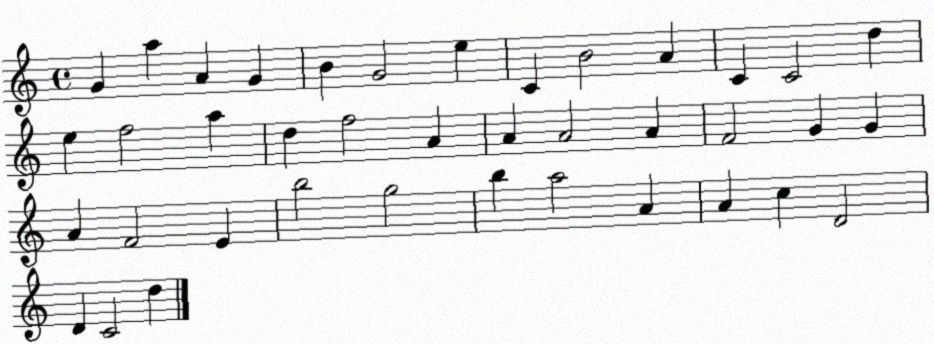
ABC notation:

X:1
T:
M:C
L:1/8
K:C
G2 a2 A2 G2 | B2 G4 e2 | C2 B4 A2 | C2 C4 d2 |
e2 f4 a2 | d2 f4 A2 | A2 A4 A2 | F4 G2 G2 |
A2 F4 E2 | b4 g4 | b2 a4 A2 | A2 c2 D4 |
D2 C4 d2 |]